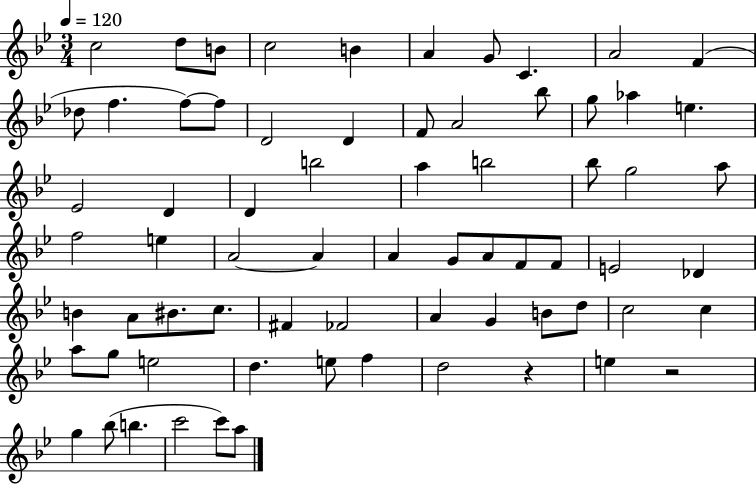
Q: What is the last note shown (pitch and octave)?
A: A5